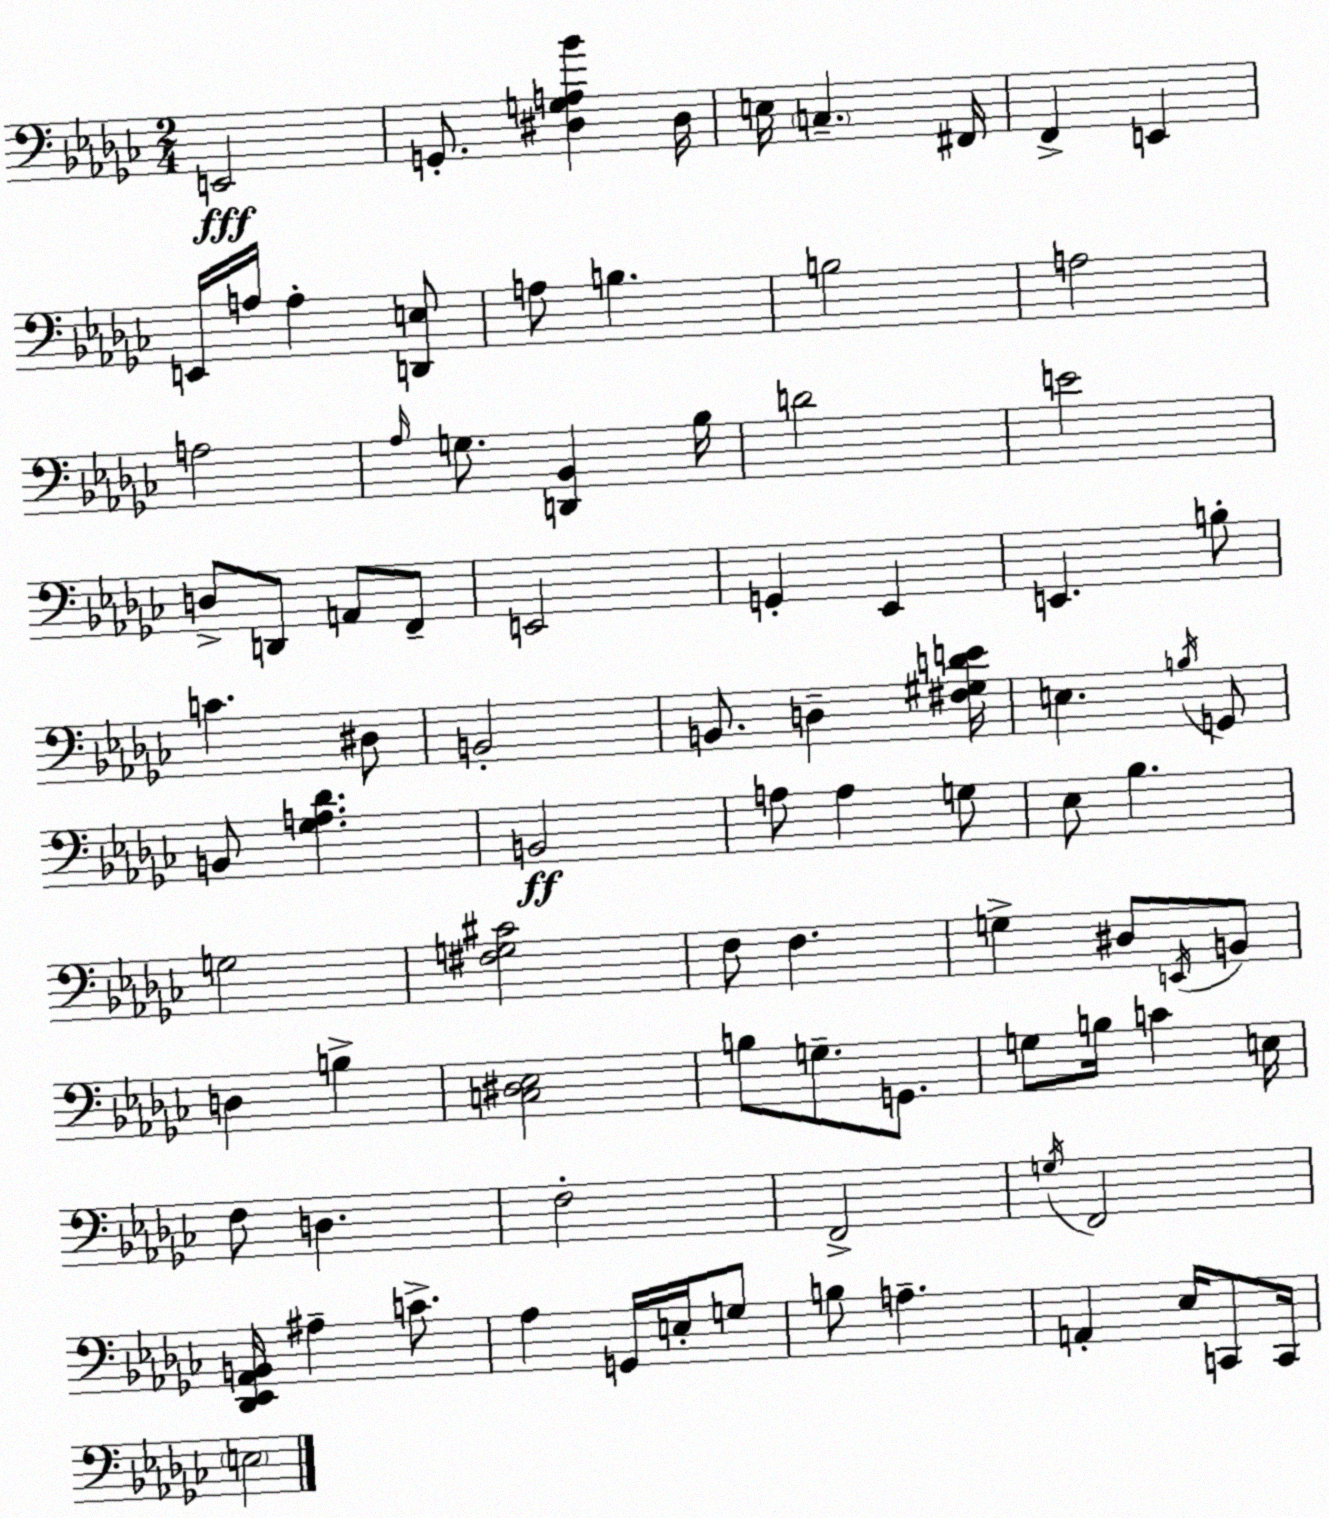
X:1
T:
M:2/4
L:1/8
K:Ebm clef=bass
!fff!=E,,4 | .=G,,3/2 [^D,=G,=A,B]2 ^D,/2 | =E,/2 !tenuto!=C,3 ^F,,/2 | !accent!F,,2 =E,,2 |
=E,,/2 =A,/2 .=A,2 [=D,,=E,] | =A, =B,3 | =B,4 | =A,4 |
=A,4 | {A,/2} =G,3/2 [=D,,B,,]2 B,/2 | =D4 | =E4 |
!accent!=D, =D,, =A,, !tenuto!F,, | =E,,4 | .=G,,2 E,,2 | =E,,3 .=B, |
=C3 ^D, | .=B,,4 | =B,,3/2 !tenuto!=D,2 [^F,^G,=D=E]/2 | =E,3 {/=B,/2} =G,, |
=B,, [G,=A,D]3 | !ff!=B,,4 | =A, =A,2 =G, | E, B,3 |
=G,4 | [^F,=G,^C]4 | F, F,3 | !accent!=G,2 ^D, {/=E,,/2} =B,, |
=D,2 !accent!=B,2 | [=C,^D,E,]4 | =B, !tenuto!=G,3/2 =G,,3/2 | =G, =B,/2 =C2 =E,/2 |
F, =D,3 | .F,4 | !accent!F,,4 | {/=G,/2} F,,4 |
[D,,E,,A,,=B,,]/2 !tenuto!^A,2 !accent!=C3/2 | A,2 =G,,/2 .=E,/2 =G, | =B, !tenuto!=A,3 | .=A,,2 E,/2 =C,, =C,,/2 |
=E,4 |]